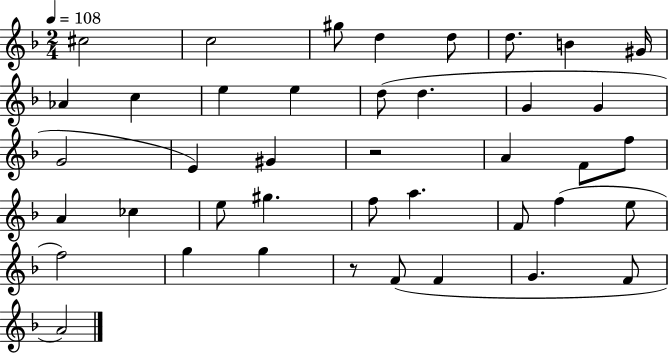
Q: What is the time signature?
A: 2/4